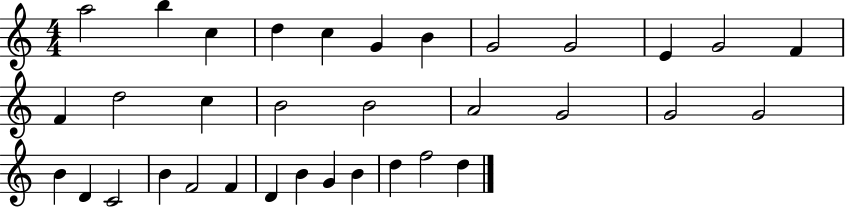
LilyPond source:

{
  \clef treble
  \numericTimeSignature
  \time 4/4
  \key c \major
  a''2 b''4 c''4 | d''4 c''4 g'4 b'4 | g'2 g'2 | e'4 g'2 f'4 | \break f'4 d''2 c''4 | b'2 b'2 | a'2 g'2 | g'2 g'2 | \break b'4 d'4 c'2 | b'4 f'2 f'4 | d'4 b'4 g'4 b'4 | d''4 f''2 d''4 | \break \bar "|."
}